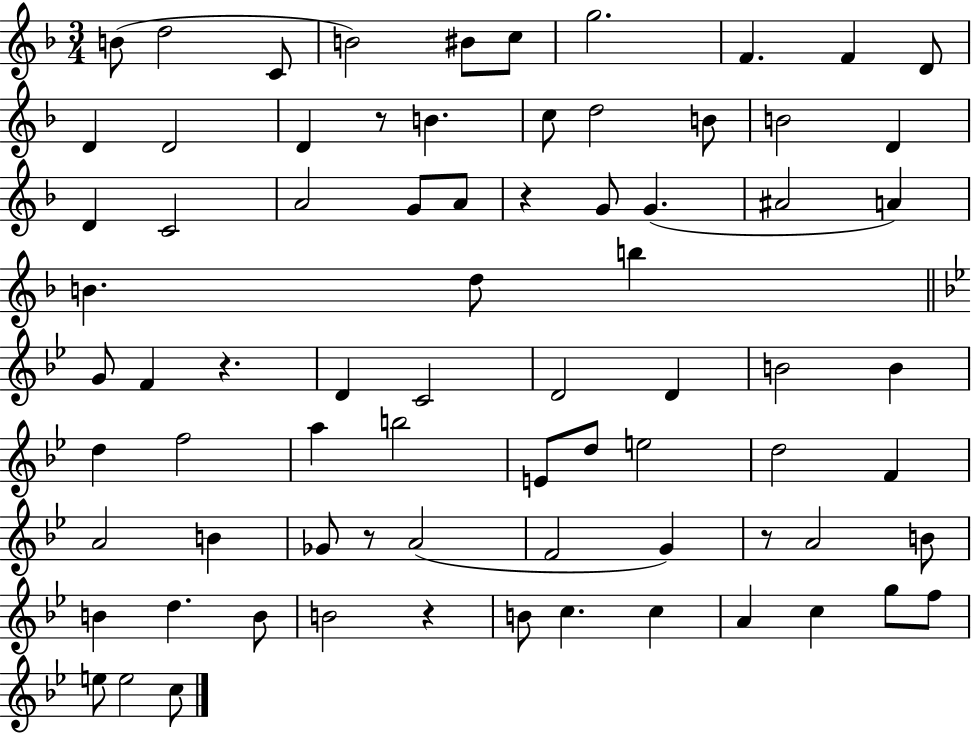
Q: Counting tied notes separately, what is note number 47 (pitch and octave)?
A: D5